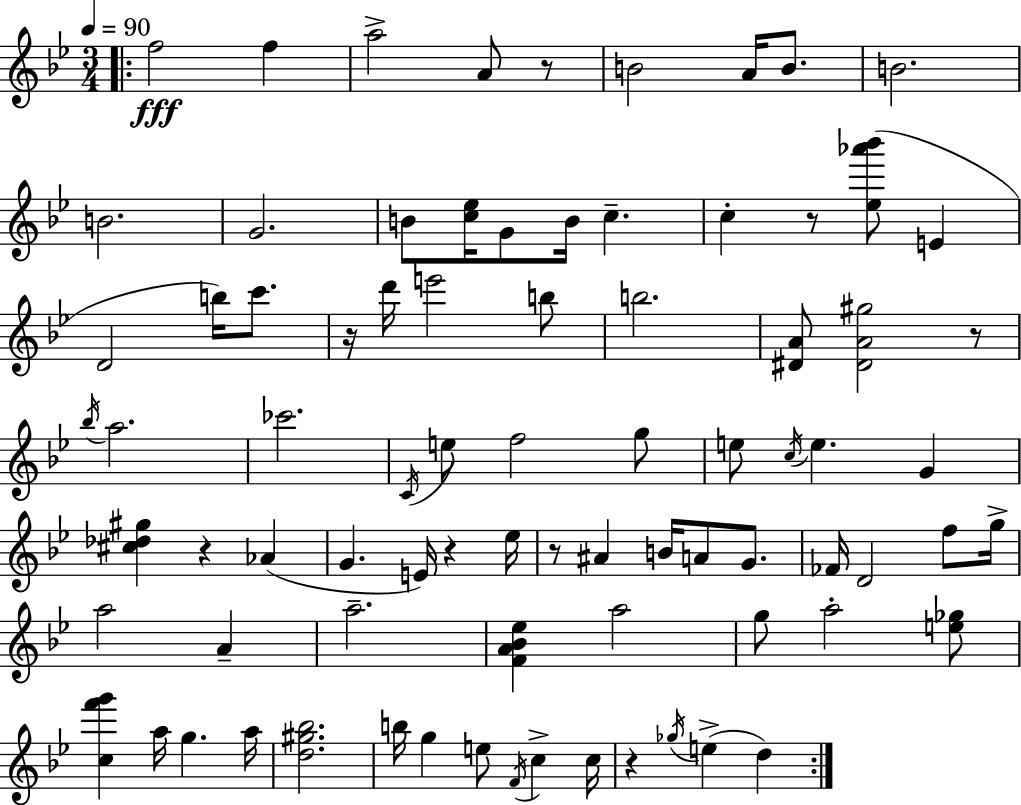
F5/h F5/q A5/h A4/e R/e B4/h A4/s B4/e. B4/h. B4/h. G4/h. B4/e [C5,Eb5]/s G4/e B4/s C5/q. C5/q R/e [Eb5,Ab6,Bb6]/e E4/q D4/h B5/s C6/e. R/s D6/s E6/h B5/e B5/h. [D#4,A4]/e [D#4,A4,G#5]/h R/e {Bb5/s} A5/h. Cb6/h. {C4/s} E5/e F5/h G5/e E5/e {C5/s} E5/q. G4/q [C#5,Db5,G#5]/q R/q Ab4/q G4/q. E4/s R/q Eb5/s R/e A#4/q B4/s A4/e G4/e. Fb4/s D4/h F5/e G5/s A5/h A4/q A5/h. [F4,A4,Bb4,Eb5]/q A5/h G5/e A5/h [E5,Gb5]/e [C5,F6,G6]/q A5/s G5/q. A5/s [D5,G#5,Bb5]/h. B5/s G5/q E5/e {F4/s} C5/q C5/s R/q {Gb5/s} E5/q D5/q